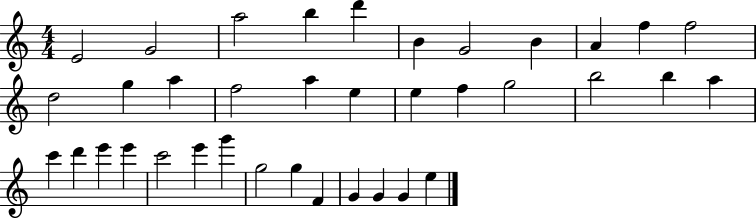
X:1
T:
M:4/4
L:1/8
K:C
E4 G4 | a4 b2 d'2 | B2 G4 B2 | A2 f2 f4 |
d4 g2 a2 | f4 a2 e2 | e2 f2 g4 | b4 b2 a2 |
c'2 d'2 e'2 e'2 | c'4 e'2 g'2 | g4 g2 F2 | G2 G2 G2 e2 |]